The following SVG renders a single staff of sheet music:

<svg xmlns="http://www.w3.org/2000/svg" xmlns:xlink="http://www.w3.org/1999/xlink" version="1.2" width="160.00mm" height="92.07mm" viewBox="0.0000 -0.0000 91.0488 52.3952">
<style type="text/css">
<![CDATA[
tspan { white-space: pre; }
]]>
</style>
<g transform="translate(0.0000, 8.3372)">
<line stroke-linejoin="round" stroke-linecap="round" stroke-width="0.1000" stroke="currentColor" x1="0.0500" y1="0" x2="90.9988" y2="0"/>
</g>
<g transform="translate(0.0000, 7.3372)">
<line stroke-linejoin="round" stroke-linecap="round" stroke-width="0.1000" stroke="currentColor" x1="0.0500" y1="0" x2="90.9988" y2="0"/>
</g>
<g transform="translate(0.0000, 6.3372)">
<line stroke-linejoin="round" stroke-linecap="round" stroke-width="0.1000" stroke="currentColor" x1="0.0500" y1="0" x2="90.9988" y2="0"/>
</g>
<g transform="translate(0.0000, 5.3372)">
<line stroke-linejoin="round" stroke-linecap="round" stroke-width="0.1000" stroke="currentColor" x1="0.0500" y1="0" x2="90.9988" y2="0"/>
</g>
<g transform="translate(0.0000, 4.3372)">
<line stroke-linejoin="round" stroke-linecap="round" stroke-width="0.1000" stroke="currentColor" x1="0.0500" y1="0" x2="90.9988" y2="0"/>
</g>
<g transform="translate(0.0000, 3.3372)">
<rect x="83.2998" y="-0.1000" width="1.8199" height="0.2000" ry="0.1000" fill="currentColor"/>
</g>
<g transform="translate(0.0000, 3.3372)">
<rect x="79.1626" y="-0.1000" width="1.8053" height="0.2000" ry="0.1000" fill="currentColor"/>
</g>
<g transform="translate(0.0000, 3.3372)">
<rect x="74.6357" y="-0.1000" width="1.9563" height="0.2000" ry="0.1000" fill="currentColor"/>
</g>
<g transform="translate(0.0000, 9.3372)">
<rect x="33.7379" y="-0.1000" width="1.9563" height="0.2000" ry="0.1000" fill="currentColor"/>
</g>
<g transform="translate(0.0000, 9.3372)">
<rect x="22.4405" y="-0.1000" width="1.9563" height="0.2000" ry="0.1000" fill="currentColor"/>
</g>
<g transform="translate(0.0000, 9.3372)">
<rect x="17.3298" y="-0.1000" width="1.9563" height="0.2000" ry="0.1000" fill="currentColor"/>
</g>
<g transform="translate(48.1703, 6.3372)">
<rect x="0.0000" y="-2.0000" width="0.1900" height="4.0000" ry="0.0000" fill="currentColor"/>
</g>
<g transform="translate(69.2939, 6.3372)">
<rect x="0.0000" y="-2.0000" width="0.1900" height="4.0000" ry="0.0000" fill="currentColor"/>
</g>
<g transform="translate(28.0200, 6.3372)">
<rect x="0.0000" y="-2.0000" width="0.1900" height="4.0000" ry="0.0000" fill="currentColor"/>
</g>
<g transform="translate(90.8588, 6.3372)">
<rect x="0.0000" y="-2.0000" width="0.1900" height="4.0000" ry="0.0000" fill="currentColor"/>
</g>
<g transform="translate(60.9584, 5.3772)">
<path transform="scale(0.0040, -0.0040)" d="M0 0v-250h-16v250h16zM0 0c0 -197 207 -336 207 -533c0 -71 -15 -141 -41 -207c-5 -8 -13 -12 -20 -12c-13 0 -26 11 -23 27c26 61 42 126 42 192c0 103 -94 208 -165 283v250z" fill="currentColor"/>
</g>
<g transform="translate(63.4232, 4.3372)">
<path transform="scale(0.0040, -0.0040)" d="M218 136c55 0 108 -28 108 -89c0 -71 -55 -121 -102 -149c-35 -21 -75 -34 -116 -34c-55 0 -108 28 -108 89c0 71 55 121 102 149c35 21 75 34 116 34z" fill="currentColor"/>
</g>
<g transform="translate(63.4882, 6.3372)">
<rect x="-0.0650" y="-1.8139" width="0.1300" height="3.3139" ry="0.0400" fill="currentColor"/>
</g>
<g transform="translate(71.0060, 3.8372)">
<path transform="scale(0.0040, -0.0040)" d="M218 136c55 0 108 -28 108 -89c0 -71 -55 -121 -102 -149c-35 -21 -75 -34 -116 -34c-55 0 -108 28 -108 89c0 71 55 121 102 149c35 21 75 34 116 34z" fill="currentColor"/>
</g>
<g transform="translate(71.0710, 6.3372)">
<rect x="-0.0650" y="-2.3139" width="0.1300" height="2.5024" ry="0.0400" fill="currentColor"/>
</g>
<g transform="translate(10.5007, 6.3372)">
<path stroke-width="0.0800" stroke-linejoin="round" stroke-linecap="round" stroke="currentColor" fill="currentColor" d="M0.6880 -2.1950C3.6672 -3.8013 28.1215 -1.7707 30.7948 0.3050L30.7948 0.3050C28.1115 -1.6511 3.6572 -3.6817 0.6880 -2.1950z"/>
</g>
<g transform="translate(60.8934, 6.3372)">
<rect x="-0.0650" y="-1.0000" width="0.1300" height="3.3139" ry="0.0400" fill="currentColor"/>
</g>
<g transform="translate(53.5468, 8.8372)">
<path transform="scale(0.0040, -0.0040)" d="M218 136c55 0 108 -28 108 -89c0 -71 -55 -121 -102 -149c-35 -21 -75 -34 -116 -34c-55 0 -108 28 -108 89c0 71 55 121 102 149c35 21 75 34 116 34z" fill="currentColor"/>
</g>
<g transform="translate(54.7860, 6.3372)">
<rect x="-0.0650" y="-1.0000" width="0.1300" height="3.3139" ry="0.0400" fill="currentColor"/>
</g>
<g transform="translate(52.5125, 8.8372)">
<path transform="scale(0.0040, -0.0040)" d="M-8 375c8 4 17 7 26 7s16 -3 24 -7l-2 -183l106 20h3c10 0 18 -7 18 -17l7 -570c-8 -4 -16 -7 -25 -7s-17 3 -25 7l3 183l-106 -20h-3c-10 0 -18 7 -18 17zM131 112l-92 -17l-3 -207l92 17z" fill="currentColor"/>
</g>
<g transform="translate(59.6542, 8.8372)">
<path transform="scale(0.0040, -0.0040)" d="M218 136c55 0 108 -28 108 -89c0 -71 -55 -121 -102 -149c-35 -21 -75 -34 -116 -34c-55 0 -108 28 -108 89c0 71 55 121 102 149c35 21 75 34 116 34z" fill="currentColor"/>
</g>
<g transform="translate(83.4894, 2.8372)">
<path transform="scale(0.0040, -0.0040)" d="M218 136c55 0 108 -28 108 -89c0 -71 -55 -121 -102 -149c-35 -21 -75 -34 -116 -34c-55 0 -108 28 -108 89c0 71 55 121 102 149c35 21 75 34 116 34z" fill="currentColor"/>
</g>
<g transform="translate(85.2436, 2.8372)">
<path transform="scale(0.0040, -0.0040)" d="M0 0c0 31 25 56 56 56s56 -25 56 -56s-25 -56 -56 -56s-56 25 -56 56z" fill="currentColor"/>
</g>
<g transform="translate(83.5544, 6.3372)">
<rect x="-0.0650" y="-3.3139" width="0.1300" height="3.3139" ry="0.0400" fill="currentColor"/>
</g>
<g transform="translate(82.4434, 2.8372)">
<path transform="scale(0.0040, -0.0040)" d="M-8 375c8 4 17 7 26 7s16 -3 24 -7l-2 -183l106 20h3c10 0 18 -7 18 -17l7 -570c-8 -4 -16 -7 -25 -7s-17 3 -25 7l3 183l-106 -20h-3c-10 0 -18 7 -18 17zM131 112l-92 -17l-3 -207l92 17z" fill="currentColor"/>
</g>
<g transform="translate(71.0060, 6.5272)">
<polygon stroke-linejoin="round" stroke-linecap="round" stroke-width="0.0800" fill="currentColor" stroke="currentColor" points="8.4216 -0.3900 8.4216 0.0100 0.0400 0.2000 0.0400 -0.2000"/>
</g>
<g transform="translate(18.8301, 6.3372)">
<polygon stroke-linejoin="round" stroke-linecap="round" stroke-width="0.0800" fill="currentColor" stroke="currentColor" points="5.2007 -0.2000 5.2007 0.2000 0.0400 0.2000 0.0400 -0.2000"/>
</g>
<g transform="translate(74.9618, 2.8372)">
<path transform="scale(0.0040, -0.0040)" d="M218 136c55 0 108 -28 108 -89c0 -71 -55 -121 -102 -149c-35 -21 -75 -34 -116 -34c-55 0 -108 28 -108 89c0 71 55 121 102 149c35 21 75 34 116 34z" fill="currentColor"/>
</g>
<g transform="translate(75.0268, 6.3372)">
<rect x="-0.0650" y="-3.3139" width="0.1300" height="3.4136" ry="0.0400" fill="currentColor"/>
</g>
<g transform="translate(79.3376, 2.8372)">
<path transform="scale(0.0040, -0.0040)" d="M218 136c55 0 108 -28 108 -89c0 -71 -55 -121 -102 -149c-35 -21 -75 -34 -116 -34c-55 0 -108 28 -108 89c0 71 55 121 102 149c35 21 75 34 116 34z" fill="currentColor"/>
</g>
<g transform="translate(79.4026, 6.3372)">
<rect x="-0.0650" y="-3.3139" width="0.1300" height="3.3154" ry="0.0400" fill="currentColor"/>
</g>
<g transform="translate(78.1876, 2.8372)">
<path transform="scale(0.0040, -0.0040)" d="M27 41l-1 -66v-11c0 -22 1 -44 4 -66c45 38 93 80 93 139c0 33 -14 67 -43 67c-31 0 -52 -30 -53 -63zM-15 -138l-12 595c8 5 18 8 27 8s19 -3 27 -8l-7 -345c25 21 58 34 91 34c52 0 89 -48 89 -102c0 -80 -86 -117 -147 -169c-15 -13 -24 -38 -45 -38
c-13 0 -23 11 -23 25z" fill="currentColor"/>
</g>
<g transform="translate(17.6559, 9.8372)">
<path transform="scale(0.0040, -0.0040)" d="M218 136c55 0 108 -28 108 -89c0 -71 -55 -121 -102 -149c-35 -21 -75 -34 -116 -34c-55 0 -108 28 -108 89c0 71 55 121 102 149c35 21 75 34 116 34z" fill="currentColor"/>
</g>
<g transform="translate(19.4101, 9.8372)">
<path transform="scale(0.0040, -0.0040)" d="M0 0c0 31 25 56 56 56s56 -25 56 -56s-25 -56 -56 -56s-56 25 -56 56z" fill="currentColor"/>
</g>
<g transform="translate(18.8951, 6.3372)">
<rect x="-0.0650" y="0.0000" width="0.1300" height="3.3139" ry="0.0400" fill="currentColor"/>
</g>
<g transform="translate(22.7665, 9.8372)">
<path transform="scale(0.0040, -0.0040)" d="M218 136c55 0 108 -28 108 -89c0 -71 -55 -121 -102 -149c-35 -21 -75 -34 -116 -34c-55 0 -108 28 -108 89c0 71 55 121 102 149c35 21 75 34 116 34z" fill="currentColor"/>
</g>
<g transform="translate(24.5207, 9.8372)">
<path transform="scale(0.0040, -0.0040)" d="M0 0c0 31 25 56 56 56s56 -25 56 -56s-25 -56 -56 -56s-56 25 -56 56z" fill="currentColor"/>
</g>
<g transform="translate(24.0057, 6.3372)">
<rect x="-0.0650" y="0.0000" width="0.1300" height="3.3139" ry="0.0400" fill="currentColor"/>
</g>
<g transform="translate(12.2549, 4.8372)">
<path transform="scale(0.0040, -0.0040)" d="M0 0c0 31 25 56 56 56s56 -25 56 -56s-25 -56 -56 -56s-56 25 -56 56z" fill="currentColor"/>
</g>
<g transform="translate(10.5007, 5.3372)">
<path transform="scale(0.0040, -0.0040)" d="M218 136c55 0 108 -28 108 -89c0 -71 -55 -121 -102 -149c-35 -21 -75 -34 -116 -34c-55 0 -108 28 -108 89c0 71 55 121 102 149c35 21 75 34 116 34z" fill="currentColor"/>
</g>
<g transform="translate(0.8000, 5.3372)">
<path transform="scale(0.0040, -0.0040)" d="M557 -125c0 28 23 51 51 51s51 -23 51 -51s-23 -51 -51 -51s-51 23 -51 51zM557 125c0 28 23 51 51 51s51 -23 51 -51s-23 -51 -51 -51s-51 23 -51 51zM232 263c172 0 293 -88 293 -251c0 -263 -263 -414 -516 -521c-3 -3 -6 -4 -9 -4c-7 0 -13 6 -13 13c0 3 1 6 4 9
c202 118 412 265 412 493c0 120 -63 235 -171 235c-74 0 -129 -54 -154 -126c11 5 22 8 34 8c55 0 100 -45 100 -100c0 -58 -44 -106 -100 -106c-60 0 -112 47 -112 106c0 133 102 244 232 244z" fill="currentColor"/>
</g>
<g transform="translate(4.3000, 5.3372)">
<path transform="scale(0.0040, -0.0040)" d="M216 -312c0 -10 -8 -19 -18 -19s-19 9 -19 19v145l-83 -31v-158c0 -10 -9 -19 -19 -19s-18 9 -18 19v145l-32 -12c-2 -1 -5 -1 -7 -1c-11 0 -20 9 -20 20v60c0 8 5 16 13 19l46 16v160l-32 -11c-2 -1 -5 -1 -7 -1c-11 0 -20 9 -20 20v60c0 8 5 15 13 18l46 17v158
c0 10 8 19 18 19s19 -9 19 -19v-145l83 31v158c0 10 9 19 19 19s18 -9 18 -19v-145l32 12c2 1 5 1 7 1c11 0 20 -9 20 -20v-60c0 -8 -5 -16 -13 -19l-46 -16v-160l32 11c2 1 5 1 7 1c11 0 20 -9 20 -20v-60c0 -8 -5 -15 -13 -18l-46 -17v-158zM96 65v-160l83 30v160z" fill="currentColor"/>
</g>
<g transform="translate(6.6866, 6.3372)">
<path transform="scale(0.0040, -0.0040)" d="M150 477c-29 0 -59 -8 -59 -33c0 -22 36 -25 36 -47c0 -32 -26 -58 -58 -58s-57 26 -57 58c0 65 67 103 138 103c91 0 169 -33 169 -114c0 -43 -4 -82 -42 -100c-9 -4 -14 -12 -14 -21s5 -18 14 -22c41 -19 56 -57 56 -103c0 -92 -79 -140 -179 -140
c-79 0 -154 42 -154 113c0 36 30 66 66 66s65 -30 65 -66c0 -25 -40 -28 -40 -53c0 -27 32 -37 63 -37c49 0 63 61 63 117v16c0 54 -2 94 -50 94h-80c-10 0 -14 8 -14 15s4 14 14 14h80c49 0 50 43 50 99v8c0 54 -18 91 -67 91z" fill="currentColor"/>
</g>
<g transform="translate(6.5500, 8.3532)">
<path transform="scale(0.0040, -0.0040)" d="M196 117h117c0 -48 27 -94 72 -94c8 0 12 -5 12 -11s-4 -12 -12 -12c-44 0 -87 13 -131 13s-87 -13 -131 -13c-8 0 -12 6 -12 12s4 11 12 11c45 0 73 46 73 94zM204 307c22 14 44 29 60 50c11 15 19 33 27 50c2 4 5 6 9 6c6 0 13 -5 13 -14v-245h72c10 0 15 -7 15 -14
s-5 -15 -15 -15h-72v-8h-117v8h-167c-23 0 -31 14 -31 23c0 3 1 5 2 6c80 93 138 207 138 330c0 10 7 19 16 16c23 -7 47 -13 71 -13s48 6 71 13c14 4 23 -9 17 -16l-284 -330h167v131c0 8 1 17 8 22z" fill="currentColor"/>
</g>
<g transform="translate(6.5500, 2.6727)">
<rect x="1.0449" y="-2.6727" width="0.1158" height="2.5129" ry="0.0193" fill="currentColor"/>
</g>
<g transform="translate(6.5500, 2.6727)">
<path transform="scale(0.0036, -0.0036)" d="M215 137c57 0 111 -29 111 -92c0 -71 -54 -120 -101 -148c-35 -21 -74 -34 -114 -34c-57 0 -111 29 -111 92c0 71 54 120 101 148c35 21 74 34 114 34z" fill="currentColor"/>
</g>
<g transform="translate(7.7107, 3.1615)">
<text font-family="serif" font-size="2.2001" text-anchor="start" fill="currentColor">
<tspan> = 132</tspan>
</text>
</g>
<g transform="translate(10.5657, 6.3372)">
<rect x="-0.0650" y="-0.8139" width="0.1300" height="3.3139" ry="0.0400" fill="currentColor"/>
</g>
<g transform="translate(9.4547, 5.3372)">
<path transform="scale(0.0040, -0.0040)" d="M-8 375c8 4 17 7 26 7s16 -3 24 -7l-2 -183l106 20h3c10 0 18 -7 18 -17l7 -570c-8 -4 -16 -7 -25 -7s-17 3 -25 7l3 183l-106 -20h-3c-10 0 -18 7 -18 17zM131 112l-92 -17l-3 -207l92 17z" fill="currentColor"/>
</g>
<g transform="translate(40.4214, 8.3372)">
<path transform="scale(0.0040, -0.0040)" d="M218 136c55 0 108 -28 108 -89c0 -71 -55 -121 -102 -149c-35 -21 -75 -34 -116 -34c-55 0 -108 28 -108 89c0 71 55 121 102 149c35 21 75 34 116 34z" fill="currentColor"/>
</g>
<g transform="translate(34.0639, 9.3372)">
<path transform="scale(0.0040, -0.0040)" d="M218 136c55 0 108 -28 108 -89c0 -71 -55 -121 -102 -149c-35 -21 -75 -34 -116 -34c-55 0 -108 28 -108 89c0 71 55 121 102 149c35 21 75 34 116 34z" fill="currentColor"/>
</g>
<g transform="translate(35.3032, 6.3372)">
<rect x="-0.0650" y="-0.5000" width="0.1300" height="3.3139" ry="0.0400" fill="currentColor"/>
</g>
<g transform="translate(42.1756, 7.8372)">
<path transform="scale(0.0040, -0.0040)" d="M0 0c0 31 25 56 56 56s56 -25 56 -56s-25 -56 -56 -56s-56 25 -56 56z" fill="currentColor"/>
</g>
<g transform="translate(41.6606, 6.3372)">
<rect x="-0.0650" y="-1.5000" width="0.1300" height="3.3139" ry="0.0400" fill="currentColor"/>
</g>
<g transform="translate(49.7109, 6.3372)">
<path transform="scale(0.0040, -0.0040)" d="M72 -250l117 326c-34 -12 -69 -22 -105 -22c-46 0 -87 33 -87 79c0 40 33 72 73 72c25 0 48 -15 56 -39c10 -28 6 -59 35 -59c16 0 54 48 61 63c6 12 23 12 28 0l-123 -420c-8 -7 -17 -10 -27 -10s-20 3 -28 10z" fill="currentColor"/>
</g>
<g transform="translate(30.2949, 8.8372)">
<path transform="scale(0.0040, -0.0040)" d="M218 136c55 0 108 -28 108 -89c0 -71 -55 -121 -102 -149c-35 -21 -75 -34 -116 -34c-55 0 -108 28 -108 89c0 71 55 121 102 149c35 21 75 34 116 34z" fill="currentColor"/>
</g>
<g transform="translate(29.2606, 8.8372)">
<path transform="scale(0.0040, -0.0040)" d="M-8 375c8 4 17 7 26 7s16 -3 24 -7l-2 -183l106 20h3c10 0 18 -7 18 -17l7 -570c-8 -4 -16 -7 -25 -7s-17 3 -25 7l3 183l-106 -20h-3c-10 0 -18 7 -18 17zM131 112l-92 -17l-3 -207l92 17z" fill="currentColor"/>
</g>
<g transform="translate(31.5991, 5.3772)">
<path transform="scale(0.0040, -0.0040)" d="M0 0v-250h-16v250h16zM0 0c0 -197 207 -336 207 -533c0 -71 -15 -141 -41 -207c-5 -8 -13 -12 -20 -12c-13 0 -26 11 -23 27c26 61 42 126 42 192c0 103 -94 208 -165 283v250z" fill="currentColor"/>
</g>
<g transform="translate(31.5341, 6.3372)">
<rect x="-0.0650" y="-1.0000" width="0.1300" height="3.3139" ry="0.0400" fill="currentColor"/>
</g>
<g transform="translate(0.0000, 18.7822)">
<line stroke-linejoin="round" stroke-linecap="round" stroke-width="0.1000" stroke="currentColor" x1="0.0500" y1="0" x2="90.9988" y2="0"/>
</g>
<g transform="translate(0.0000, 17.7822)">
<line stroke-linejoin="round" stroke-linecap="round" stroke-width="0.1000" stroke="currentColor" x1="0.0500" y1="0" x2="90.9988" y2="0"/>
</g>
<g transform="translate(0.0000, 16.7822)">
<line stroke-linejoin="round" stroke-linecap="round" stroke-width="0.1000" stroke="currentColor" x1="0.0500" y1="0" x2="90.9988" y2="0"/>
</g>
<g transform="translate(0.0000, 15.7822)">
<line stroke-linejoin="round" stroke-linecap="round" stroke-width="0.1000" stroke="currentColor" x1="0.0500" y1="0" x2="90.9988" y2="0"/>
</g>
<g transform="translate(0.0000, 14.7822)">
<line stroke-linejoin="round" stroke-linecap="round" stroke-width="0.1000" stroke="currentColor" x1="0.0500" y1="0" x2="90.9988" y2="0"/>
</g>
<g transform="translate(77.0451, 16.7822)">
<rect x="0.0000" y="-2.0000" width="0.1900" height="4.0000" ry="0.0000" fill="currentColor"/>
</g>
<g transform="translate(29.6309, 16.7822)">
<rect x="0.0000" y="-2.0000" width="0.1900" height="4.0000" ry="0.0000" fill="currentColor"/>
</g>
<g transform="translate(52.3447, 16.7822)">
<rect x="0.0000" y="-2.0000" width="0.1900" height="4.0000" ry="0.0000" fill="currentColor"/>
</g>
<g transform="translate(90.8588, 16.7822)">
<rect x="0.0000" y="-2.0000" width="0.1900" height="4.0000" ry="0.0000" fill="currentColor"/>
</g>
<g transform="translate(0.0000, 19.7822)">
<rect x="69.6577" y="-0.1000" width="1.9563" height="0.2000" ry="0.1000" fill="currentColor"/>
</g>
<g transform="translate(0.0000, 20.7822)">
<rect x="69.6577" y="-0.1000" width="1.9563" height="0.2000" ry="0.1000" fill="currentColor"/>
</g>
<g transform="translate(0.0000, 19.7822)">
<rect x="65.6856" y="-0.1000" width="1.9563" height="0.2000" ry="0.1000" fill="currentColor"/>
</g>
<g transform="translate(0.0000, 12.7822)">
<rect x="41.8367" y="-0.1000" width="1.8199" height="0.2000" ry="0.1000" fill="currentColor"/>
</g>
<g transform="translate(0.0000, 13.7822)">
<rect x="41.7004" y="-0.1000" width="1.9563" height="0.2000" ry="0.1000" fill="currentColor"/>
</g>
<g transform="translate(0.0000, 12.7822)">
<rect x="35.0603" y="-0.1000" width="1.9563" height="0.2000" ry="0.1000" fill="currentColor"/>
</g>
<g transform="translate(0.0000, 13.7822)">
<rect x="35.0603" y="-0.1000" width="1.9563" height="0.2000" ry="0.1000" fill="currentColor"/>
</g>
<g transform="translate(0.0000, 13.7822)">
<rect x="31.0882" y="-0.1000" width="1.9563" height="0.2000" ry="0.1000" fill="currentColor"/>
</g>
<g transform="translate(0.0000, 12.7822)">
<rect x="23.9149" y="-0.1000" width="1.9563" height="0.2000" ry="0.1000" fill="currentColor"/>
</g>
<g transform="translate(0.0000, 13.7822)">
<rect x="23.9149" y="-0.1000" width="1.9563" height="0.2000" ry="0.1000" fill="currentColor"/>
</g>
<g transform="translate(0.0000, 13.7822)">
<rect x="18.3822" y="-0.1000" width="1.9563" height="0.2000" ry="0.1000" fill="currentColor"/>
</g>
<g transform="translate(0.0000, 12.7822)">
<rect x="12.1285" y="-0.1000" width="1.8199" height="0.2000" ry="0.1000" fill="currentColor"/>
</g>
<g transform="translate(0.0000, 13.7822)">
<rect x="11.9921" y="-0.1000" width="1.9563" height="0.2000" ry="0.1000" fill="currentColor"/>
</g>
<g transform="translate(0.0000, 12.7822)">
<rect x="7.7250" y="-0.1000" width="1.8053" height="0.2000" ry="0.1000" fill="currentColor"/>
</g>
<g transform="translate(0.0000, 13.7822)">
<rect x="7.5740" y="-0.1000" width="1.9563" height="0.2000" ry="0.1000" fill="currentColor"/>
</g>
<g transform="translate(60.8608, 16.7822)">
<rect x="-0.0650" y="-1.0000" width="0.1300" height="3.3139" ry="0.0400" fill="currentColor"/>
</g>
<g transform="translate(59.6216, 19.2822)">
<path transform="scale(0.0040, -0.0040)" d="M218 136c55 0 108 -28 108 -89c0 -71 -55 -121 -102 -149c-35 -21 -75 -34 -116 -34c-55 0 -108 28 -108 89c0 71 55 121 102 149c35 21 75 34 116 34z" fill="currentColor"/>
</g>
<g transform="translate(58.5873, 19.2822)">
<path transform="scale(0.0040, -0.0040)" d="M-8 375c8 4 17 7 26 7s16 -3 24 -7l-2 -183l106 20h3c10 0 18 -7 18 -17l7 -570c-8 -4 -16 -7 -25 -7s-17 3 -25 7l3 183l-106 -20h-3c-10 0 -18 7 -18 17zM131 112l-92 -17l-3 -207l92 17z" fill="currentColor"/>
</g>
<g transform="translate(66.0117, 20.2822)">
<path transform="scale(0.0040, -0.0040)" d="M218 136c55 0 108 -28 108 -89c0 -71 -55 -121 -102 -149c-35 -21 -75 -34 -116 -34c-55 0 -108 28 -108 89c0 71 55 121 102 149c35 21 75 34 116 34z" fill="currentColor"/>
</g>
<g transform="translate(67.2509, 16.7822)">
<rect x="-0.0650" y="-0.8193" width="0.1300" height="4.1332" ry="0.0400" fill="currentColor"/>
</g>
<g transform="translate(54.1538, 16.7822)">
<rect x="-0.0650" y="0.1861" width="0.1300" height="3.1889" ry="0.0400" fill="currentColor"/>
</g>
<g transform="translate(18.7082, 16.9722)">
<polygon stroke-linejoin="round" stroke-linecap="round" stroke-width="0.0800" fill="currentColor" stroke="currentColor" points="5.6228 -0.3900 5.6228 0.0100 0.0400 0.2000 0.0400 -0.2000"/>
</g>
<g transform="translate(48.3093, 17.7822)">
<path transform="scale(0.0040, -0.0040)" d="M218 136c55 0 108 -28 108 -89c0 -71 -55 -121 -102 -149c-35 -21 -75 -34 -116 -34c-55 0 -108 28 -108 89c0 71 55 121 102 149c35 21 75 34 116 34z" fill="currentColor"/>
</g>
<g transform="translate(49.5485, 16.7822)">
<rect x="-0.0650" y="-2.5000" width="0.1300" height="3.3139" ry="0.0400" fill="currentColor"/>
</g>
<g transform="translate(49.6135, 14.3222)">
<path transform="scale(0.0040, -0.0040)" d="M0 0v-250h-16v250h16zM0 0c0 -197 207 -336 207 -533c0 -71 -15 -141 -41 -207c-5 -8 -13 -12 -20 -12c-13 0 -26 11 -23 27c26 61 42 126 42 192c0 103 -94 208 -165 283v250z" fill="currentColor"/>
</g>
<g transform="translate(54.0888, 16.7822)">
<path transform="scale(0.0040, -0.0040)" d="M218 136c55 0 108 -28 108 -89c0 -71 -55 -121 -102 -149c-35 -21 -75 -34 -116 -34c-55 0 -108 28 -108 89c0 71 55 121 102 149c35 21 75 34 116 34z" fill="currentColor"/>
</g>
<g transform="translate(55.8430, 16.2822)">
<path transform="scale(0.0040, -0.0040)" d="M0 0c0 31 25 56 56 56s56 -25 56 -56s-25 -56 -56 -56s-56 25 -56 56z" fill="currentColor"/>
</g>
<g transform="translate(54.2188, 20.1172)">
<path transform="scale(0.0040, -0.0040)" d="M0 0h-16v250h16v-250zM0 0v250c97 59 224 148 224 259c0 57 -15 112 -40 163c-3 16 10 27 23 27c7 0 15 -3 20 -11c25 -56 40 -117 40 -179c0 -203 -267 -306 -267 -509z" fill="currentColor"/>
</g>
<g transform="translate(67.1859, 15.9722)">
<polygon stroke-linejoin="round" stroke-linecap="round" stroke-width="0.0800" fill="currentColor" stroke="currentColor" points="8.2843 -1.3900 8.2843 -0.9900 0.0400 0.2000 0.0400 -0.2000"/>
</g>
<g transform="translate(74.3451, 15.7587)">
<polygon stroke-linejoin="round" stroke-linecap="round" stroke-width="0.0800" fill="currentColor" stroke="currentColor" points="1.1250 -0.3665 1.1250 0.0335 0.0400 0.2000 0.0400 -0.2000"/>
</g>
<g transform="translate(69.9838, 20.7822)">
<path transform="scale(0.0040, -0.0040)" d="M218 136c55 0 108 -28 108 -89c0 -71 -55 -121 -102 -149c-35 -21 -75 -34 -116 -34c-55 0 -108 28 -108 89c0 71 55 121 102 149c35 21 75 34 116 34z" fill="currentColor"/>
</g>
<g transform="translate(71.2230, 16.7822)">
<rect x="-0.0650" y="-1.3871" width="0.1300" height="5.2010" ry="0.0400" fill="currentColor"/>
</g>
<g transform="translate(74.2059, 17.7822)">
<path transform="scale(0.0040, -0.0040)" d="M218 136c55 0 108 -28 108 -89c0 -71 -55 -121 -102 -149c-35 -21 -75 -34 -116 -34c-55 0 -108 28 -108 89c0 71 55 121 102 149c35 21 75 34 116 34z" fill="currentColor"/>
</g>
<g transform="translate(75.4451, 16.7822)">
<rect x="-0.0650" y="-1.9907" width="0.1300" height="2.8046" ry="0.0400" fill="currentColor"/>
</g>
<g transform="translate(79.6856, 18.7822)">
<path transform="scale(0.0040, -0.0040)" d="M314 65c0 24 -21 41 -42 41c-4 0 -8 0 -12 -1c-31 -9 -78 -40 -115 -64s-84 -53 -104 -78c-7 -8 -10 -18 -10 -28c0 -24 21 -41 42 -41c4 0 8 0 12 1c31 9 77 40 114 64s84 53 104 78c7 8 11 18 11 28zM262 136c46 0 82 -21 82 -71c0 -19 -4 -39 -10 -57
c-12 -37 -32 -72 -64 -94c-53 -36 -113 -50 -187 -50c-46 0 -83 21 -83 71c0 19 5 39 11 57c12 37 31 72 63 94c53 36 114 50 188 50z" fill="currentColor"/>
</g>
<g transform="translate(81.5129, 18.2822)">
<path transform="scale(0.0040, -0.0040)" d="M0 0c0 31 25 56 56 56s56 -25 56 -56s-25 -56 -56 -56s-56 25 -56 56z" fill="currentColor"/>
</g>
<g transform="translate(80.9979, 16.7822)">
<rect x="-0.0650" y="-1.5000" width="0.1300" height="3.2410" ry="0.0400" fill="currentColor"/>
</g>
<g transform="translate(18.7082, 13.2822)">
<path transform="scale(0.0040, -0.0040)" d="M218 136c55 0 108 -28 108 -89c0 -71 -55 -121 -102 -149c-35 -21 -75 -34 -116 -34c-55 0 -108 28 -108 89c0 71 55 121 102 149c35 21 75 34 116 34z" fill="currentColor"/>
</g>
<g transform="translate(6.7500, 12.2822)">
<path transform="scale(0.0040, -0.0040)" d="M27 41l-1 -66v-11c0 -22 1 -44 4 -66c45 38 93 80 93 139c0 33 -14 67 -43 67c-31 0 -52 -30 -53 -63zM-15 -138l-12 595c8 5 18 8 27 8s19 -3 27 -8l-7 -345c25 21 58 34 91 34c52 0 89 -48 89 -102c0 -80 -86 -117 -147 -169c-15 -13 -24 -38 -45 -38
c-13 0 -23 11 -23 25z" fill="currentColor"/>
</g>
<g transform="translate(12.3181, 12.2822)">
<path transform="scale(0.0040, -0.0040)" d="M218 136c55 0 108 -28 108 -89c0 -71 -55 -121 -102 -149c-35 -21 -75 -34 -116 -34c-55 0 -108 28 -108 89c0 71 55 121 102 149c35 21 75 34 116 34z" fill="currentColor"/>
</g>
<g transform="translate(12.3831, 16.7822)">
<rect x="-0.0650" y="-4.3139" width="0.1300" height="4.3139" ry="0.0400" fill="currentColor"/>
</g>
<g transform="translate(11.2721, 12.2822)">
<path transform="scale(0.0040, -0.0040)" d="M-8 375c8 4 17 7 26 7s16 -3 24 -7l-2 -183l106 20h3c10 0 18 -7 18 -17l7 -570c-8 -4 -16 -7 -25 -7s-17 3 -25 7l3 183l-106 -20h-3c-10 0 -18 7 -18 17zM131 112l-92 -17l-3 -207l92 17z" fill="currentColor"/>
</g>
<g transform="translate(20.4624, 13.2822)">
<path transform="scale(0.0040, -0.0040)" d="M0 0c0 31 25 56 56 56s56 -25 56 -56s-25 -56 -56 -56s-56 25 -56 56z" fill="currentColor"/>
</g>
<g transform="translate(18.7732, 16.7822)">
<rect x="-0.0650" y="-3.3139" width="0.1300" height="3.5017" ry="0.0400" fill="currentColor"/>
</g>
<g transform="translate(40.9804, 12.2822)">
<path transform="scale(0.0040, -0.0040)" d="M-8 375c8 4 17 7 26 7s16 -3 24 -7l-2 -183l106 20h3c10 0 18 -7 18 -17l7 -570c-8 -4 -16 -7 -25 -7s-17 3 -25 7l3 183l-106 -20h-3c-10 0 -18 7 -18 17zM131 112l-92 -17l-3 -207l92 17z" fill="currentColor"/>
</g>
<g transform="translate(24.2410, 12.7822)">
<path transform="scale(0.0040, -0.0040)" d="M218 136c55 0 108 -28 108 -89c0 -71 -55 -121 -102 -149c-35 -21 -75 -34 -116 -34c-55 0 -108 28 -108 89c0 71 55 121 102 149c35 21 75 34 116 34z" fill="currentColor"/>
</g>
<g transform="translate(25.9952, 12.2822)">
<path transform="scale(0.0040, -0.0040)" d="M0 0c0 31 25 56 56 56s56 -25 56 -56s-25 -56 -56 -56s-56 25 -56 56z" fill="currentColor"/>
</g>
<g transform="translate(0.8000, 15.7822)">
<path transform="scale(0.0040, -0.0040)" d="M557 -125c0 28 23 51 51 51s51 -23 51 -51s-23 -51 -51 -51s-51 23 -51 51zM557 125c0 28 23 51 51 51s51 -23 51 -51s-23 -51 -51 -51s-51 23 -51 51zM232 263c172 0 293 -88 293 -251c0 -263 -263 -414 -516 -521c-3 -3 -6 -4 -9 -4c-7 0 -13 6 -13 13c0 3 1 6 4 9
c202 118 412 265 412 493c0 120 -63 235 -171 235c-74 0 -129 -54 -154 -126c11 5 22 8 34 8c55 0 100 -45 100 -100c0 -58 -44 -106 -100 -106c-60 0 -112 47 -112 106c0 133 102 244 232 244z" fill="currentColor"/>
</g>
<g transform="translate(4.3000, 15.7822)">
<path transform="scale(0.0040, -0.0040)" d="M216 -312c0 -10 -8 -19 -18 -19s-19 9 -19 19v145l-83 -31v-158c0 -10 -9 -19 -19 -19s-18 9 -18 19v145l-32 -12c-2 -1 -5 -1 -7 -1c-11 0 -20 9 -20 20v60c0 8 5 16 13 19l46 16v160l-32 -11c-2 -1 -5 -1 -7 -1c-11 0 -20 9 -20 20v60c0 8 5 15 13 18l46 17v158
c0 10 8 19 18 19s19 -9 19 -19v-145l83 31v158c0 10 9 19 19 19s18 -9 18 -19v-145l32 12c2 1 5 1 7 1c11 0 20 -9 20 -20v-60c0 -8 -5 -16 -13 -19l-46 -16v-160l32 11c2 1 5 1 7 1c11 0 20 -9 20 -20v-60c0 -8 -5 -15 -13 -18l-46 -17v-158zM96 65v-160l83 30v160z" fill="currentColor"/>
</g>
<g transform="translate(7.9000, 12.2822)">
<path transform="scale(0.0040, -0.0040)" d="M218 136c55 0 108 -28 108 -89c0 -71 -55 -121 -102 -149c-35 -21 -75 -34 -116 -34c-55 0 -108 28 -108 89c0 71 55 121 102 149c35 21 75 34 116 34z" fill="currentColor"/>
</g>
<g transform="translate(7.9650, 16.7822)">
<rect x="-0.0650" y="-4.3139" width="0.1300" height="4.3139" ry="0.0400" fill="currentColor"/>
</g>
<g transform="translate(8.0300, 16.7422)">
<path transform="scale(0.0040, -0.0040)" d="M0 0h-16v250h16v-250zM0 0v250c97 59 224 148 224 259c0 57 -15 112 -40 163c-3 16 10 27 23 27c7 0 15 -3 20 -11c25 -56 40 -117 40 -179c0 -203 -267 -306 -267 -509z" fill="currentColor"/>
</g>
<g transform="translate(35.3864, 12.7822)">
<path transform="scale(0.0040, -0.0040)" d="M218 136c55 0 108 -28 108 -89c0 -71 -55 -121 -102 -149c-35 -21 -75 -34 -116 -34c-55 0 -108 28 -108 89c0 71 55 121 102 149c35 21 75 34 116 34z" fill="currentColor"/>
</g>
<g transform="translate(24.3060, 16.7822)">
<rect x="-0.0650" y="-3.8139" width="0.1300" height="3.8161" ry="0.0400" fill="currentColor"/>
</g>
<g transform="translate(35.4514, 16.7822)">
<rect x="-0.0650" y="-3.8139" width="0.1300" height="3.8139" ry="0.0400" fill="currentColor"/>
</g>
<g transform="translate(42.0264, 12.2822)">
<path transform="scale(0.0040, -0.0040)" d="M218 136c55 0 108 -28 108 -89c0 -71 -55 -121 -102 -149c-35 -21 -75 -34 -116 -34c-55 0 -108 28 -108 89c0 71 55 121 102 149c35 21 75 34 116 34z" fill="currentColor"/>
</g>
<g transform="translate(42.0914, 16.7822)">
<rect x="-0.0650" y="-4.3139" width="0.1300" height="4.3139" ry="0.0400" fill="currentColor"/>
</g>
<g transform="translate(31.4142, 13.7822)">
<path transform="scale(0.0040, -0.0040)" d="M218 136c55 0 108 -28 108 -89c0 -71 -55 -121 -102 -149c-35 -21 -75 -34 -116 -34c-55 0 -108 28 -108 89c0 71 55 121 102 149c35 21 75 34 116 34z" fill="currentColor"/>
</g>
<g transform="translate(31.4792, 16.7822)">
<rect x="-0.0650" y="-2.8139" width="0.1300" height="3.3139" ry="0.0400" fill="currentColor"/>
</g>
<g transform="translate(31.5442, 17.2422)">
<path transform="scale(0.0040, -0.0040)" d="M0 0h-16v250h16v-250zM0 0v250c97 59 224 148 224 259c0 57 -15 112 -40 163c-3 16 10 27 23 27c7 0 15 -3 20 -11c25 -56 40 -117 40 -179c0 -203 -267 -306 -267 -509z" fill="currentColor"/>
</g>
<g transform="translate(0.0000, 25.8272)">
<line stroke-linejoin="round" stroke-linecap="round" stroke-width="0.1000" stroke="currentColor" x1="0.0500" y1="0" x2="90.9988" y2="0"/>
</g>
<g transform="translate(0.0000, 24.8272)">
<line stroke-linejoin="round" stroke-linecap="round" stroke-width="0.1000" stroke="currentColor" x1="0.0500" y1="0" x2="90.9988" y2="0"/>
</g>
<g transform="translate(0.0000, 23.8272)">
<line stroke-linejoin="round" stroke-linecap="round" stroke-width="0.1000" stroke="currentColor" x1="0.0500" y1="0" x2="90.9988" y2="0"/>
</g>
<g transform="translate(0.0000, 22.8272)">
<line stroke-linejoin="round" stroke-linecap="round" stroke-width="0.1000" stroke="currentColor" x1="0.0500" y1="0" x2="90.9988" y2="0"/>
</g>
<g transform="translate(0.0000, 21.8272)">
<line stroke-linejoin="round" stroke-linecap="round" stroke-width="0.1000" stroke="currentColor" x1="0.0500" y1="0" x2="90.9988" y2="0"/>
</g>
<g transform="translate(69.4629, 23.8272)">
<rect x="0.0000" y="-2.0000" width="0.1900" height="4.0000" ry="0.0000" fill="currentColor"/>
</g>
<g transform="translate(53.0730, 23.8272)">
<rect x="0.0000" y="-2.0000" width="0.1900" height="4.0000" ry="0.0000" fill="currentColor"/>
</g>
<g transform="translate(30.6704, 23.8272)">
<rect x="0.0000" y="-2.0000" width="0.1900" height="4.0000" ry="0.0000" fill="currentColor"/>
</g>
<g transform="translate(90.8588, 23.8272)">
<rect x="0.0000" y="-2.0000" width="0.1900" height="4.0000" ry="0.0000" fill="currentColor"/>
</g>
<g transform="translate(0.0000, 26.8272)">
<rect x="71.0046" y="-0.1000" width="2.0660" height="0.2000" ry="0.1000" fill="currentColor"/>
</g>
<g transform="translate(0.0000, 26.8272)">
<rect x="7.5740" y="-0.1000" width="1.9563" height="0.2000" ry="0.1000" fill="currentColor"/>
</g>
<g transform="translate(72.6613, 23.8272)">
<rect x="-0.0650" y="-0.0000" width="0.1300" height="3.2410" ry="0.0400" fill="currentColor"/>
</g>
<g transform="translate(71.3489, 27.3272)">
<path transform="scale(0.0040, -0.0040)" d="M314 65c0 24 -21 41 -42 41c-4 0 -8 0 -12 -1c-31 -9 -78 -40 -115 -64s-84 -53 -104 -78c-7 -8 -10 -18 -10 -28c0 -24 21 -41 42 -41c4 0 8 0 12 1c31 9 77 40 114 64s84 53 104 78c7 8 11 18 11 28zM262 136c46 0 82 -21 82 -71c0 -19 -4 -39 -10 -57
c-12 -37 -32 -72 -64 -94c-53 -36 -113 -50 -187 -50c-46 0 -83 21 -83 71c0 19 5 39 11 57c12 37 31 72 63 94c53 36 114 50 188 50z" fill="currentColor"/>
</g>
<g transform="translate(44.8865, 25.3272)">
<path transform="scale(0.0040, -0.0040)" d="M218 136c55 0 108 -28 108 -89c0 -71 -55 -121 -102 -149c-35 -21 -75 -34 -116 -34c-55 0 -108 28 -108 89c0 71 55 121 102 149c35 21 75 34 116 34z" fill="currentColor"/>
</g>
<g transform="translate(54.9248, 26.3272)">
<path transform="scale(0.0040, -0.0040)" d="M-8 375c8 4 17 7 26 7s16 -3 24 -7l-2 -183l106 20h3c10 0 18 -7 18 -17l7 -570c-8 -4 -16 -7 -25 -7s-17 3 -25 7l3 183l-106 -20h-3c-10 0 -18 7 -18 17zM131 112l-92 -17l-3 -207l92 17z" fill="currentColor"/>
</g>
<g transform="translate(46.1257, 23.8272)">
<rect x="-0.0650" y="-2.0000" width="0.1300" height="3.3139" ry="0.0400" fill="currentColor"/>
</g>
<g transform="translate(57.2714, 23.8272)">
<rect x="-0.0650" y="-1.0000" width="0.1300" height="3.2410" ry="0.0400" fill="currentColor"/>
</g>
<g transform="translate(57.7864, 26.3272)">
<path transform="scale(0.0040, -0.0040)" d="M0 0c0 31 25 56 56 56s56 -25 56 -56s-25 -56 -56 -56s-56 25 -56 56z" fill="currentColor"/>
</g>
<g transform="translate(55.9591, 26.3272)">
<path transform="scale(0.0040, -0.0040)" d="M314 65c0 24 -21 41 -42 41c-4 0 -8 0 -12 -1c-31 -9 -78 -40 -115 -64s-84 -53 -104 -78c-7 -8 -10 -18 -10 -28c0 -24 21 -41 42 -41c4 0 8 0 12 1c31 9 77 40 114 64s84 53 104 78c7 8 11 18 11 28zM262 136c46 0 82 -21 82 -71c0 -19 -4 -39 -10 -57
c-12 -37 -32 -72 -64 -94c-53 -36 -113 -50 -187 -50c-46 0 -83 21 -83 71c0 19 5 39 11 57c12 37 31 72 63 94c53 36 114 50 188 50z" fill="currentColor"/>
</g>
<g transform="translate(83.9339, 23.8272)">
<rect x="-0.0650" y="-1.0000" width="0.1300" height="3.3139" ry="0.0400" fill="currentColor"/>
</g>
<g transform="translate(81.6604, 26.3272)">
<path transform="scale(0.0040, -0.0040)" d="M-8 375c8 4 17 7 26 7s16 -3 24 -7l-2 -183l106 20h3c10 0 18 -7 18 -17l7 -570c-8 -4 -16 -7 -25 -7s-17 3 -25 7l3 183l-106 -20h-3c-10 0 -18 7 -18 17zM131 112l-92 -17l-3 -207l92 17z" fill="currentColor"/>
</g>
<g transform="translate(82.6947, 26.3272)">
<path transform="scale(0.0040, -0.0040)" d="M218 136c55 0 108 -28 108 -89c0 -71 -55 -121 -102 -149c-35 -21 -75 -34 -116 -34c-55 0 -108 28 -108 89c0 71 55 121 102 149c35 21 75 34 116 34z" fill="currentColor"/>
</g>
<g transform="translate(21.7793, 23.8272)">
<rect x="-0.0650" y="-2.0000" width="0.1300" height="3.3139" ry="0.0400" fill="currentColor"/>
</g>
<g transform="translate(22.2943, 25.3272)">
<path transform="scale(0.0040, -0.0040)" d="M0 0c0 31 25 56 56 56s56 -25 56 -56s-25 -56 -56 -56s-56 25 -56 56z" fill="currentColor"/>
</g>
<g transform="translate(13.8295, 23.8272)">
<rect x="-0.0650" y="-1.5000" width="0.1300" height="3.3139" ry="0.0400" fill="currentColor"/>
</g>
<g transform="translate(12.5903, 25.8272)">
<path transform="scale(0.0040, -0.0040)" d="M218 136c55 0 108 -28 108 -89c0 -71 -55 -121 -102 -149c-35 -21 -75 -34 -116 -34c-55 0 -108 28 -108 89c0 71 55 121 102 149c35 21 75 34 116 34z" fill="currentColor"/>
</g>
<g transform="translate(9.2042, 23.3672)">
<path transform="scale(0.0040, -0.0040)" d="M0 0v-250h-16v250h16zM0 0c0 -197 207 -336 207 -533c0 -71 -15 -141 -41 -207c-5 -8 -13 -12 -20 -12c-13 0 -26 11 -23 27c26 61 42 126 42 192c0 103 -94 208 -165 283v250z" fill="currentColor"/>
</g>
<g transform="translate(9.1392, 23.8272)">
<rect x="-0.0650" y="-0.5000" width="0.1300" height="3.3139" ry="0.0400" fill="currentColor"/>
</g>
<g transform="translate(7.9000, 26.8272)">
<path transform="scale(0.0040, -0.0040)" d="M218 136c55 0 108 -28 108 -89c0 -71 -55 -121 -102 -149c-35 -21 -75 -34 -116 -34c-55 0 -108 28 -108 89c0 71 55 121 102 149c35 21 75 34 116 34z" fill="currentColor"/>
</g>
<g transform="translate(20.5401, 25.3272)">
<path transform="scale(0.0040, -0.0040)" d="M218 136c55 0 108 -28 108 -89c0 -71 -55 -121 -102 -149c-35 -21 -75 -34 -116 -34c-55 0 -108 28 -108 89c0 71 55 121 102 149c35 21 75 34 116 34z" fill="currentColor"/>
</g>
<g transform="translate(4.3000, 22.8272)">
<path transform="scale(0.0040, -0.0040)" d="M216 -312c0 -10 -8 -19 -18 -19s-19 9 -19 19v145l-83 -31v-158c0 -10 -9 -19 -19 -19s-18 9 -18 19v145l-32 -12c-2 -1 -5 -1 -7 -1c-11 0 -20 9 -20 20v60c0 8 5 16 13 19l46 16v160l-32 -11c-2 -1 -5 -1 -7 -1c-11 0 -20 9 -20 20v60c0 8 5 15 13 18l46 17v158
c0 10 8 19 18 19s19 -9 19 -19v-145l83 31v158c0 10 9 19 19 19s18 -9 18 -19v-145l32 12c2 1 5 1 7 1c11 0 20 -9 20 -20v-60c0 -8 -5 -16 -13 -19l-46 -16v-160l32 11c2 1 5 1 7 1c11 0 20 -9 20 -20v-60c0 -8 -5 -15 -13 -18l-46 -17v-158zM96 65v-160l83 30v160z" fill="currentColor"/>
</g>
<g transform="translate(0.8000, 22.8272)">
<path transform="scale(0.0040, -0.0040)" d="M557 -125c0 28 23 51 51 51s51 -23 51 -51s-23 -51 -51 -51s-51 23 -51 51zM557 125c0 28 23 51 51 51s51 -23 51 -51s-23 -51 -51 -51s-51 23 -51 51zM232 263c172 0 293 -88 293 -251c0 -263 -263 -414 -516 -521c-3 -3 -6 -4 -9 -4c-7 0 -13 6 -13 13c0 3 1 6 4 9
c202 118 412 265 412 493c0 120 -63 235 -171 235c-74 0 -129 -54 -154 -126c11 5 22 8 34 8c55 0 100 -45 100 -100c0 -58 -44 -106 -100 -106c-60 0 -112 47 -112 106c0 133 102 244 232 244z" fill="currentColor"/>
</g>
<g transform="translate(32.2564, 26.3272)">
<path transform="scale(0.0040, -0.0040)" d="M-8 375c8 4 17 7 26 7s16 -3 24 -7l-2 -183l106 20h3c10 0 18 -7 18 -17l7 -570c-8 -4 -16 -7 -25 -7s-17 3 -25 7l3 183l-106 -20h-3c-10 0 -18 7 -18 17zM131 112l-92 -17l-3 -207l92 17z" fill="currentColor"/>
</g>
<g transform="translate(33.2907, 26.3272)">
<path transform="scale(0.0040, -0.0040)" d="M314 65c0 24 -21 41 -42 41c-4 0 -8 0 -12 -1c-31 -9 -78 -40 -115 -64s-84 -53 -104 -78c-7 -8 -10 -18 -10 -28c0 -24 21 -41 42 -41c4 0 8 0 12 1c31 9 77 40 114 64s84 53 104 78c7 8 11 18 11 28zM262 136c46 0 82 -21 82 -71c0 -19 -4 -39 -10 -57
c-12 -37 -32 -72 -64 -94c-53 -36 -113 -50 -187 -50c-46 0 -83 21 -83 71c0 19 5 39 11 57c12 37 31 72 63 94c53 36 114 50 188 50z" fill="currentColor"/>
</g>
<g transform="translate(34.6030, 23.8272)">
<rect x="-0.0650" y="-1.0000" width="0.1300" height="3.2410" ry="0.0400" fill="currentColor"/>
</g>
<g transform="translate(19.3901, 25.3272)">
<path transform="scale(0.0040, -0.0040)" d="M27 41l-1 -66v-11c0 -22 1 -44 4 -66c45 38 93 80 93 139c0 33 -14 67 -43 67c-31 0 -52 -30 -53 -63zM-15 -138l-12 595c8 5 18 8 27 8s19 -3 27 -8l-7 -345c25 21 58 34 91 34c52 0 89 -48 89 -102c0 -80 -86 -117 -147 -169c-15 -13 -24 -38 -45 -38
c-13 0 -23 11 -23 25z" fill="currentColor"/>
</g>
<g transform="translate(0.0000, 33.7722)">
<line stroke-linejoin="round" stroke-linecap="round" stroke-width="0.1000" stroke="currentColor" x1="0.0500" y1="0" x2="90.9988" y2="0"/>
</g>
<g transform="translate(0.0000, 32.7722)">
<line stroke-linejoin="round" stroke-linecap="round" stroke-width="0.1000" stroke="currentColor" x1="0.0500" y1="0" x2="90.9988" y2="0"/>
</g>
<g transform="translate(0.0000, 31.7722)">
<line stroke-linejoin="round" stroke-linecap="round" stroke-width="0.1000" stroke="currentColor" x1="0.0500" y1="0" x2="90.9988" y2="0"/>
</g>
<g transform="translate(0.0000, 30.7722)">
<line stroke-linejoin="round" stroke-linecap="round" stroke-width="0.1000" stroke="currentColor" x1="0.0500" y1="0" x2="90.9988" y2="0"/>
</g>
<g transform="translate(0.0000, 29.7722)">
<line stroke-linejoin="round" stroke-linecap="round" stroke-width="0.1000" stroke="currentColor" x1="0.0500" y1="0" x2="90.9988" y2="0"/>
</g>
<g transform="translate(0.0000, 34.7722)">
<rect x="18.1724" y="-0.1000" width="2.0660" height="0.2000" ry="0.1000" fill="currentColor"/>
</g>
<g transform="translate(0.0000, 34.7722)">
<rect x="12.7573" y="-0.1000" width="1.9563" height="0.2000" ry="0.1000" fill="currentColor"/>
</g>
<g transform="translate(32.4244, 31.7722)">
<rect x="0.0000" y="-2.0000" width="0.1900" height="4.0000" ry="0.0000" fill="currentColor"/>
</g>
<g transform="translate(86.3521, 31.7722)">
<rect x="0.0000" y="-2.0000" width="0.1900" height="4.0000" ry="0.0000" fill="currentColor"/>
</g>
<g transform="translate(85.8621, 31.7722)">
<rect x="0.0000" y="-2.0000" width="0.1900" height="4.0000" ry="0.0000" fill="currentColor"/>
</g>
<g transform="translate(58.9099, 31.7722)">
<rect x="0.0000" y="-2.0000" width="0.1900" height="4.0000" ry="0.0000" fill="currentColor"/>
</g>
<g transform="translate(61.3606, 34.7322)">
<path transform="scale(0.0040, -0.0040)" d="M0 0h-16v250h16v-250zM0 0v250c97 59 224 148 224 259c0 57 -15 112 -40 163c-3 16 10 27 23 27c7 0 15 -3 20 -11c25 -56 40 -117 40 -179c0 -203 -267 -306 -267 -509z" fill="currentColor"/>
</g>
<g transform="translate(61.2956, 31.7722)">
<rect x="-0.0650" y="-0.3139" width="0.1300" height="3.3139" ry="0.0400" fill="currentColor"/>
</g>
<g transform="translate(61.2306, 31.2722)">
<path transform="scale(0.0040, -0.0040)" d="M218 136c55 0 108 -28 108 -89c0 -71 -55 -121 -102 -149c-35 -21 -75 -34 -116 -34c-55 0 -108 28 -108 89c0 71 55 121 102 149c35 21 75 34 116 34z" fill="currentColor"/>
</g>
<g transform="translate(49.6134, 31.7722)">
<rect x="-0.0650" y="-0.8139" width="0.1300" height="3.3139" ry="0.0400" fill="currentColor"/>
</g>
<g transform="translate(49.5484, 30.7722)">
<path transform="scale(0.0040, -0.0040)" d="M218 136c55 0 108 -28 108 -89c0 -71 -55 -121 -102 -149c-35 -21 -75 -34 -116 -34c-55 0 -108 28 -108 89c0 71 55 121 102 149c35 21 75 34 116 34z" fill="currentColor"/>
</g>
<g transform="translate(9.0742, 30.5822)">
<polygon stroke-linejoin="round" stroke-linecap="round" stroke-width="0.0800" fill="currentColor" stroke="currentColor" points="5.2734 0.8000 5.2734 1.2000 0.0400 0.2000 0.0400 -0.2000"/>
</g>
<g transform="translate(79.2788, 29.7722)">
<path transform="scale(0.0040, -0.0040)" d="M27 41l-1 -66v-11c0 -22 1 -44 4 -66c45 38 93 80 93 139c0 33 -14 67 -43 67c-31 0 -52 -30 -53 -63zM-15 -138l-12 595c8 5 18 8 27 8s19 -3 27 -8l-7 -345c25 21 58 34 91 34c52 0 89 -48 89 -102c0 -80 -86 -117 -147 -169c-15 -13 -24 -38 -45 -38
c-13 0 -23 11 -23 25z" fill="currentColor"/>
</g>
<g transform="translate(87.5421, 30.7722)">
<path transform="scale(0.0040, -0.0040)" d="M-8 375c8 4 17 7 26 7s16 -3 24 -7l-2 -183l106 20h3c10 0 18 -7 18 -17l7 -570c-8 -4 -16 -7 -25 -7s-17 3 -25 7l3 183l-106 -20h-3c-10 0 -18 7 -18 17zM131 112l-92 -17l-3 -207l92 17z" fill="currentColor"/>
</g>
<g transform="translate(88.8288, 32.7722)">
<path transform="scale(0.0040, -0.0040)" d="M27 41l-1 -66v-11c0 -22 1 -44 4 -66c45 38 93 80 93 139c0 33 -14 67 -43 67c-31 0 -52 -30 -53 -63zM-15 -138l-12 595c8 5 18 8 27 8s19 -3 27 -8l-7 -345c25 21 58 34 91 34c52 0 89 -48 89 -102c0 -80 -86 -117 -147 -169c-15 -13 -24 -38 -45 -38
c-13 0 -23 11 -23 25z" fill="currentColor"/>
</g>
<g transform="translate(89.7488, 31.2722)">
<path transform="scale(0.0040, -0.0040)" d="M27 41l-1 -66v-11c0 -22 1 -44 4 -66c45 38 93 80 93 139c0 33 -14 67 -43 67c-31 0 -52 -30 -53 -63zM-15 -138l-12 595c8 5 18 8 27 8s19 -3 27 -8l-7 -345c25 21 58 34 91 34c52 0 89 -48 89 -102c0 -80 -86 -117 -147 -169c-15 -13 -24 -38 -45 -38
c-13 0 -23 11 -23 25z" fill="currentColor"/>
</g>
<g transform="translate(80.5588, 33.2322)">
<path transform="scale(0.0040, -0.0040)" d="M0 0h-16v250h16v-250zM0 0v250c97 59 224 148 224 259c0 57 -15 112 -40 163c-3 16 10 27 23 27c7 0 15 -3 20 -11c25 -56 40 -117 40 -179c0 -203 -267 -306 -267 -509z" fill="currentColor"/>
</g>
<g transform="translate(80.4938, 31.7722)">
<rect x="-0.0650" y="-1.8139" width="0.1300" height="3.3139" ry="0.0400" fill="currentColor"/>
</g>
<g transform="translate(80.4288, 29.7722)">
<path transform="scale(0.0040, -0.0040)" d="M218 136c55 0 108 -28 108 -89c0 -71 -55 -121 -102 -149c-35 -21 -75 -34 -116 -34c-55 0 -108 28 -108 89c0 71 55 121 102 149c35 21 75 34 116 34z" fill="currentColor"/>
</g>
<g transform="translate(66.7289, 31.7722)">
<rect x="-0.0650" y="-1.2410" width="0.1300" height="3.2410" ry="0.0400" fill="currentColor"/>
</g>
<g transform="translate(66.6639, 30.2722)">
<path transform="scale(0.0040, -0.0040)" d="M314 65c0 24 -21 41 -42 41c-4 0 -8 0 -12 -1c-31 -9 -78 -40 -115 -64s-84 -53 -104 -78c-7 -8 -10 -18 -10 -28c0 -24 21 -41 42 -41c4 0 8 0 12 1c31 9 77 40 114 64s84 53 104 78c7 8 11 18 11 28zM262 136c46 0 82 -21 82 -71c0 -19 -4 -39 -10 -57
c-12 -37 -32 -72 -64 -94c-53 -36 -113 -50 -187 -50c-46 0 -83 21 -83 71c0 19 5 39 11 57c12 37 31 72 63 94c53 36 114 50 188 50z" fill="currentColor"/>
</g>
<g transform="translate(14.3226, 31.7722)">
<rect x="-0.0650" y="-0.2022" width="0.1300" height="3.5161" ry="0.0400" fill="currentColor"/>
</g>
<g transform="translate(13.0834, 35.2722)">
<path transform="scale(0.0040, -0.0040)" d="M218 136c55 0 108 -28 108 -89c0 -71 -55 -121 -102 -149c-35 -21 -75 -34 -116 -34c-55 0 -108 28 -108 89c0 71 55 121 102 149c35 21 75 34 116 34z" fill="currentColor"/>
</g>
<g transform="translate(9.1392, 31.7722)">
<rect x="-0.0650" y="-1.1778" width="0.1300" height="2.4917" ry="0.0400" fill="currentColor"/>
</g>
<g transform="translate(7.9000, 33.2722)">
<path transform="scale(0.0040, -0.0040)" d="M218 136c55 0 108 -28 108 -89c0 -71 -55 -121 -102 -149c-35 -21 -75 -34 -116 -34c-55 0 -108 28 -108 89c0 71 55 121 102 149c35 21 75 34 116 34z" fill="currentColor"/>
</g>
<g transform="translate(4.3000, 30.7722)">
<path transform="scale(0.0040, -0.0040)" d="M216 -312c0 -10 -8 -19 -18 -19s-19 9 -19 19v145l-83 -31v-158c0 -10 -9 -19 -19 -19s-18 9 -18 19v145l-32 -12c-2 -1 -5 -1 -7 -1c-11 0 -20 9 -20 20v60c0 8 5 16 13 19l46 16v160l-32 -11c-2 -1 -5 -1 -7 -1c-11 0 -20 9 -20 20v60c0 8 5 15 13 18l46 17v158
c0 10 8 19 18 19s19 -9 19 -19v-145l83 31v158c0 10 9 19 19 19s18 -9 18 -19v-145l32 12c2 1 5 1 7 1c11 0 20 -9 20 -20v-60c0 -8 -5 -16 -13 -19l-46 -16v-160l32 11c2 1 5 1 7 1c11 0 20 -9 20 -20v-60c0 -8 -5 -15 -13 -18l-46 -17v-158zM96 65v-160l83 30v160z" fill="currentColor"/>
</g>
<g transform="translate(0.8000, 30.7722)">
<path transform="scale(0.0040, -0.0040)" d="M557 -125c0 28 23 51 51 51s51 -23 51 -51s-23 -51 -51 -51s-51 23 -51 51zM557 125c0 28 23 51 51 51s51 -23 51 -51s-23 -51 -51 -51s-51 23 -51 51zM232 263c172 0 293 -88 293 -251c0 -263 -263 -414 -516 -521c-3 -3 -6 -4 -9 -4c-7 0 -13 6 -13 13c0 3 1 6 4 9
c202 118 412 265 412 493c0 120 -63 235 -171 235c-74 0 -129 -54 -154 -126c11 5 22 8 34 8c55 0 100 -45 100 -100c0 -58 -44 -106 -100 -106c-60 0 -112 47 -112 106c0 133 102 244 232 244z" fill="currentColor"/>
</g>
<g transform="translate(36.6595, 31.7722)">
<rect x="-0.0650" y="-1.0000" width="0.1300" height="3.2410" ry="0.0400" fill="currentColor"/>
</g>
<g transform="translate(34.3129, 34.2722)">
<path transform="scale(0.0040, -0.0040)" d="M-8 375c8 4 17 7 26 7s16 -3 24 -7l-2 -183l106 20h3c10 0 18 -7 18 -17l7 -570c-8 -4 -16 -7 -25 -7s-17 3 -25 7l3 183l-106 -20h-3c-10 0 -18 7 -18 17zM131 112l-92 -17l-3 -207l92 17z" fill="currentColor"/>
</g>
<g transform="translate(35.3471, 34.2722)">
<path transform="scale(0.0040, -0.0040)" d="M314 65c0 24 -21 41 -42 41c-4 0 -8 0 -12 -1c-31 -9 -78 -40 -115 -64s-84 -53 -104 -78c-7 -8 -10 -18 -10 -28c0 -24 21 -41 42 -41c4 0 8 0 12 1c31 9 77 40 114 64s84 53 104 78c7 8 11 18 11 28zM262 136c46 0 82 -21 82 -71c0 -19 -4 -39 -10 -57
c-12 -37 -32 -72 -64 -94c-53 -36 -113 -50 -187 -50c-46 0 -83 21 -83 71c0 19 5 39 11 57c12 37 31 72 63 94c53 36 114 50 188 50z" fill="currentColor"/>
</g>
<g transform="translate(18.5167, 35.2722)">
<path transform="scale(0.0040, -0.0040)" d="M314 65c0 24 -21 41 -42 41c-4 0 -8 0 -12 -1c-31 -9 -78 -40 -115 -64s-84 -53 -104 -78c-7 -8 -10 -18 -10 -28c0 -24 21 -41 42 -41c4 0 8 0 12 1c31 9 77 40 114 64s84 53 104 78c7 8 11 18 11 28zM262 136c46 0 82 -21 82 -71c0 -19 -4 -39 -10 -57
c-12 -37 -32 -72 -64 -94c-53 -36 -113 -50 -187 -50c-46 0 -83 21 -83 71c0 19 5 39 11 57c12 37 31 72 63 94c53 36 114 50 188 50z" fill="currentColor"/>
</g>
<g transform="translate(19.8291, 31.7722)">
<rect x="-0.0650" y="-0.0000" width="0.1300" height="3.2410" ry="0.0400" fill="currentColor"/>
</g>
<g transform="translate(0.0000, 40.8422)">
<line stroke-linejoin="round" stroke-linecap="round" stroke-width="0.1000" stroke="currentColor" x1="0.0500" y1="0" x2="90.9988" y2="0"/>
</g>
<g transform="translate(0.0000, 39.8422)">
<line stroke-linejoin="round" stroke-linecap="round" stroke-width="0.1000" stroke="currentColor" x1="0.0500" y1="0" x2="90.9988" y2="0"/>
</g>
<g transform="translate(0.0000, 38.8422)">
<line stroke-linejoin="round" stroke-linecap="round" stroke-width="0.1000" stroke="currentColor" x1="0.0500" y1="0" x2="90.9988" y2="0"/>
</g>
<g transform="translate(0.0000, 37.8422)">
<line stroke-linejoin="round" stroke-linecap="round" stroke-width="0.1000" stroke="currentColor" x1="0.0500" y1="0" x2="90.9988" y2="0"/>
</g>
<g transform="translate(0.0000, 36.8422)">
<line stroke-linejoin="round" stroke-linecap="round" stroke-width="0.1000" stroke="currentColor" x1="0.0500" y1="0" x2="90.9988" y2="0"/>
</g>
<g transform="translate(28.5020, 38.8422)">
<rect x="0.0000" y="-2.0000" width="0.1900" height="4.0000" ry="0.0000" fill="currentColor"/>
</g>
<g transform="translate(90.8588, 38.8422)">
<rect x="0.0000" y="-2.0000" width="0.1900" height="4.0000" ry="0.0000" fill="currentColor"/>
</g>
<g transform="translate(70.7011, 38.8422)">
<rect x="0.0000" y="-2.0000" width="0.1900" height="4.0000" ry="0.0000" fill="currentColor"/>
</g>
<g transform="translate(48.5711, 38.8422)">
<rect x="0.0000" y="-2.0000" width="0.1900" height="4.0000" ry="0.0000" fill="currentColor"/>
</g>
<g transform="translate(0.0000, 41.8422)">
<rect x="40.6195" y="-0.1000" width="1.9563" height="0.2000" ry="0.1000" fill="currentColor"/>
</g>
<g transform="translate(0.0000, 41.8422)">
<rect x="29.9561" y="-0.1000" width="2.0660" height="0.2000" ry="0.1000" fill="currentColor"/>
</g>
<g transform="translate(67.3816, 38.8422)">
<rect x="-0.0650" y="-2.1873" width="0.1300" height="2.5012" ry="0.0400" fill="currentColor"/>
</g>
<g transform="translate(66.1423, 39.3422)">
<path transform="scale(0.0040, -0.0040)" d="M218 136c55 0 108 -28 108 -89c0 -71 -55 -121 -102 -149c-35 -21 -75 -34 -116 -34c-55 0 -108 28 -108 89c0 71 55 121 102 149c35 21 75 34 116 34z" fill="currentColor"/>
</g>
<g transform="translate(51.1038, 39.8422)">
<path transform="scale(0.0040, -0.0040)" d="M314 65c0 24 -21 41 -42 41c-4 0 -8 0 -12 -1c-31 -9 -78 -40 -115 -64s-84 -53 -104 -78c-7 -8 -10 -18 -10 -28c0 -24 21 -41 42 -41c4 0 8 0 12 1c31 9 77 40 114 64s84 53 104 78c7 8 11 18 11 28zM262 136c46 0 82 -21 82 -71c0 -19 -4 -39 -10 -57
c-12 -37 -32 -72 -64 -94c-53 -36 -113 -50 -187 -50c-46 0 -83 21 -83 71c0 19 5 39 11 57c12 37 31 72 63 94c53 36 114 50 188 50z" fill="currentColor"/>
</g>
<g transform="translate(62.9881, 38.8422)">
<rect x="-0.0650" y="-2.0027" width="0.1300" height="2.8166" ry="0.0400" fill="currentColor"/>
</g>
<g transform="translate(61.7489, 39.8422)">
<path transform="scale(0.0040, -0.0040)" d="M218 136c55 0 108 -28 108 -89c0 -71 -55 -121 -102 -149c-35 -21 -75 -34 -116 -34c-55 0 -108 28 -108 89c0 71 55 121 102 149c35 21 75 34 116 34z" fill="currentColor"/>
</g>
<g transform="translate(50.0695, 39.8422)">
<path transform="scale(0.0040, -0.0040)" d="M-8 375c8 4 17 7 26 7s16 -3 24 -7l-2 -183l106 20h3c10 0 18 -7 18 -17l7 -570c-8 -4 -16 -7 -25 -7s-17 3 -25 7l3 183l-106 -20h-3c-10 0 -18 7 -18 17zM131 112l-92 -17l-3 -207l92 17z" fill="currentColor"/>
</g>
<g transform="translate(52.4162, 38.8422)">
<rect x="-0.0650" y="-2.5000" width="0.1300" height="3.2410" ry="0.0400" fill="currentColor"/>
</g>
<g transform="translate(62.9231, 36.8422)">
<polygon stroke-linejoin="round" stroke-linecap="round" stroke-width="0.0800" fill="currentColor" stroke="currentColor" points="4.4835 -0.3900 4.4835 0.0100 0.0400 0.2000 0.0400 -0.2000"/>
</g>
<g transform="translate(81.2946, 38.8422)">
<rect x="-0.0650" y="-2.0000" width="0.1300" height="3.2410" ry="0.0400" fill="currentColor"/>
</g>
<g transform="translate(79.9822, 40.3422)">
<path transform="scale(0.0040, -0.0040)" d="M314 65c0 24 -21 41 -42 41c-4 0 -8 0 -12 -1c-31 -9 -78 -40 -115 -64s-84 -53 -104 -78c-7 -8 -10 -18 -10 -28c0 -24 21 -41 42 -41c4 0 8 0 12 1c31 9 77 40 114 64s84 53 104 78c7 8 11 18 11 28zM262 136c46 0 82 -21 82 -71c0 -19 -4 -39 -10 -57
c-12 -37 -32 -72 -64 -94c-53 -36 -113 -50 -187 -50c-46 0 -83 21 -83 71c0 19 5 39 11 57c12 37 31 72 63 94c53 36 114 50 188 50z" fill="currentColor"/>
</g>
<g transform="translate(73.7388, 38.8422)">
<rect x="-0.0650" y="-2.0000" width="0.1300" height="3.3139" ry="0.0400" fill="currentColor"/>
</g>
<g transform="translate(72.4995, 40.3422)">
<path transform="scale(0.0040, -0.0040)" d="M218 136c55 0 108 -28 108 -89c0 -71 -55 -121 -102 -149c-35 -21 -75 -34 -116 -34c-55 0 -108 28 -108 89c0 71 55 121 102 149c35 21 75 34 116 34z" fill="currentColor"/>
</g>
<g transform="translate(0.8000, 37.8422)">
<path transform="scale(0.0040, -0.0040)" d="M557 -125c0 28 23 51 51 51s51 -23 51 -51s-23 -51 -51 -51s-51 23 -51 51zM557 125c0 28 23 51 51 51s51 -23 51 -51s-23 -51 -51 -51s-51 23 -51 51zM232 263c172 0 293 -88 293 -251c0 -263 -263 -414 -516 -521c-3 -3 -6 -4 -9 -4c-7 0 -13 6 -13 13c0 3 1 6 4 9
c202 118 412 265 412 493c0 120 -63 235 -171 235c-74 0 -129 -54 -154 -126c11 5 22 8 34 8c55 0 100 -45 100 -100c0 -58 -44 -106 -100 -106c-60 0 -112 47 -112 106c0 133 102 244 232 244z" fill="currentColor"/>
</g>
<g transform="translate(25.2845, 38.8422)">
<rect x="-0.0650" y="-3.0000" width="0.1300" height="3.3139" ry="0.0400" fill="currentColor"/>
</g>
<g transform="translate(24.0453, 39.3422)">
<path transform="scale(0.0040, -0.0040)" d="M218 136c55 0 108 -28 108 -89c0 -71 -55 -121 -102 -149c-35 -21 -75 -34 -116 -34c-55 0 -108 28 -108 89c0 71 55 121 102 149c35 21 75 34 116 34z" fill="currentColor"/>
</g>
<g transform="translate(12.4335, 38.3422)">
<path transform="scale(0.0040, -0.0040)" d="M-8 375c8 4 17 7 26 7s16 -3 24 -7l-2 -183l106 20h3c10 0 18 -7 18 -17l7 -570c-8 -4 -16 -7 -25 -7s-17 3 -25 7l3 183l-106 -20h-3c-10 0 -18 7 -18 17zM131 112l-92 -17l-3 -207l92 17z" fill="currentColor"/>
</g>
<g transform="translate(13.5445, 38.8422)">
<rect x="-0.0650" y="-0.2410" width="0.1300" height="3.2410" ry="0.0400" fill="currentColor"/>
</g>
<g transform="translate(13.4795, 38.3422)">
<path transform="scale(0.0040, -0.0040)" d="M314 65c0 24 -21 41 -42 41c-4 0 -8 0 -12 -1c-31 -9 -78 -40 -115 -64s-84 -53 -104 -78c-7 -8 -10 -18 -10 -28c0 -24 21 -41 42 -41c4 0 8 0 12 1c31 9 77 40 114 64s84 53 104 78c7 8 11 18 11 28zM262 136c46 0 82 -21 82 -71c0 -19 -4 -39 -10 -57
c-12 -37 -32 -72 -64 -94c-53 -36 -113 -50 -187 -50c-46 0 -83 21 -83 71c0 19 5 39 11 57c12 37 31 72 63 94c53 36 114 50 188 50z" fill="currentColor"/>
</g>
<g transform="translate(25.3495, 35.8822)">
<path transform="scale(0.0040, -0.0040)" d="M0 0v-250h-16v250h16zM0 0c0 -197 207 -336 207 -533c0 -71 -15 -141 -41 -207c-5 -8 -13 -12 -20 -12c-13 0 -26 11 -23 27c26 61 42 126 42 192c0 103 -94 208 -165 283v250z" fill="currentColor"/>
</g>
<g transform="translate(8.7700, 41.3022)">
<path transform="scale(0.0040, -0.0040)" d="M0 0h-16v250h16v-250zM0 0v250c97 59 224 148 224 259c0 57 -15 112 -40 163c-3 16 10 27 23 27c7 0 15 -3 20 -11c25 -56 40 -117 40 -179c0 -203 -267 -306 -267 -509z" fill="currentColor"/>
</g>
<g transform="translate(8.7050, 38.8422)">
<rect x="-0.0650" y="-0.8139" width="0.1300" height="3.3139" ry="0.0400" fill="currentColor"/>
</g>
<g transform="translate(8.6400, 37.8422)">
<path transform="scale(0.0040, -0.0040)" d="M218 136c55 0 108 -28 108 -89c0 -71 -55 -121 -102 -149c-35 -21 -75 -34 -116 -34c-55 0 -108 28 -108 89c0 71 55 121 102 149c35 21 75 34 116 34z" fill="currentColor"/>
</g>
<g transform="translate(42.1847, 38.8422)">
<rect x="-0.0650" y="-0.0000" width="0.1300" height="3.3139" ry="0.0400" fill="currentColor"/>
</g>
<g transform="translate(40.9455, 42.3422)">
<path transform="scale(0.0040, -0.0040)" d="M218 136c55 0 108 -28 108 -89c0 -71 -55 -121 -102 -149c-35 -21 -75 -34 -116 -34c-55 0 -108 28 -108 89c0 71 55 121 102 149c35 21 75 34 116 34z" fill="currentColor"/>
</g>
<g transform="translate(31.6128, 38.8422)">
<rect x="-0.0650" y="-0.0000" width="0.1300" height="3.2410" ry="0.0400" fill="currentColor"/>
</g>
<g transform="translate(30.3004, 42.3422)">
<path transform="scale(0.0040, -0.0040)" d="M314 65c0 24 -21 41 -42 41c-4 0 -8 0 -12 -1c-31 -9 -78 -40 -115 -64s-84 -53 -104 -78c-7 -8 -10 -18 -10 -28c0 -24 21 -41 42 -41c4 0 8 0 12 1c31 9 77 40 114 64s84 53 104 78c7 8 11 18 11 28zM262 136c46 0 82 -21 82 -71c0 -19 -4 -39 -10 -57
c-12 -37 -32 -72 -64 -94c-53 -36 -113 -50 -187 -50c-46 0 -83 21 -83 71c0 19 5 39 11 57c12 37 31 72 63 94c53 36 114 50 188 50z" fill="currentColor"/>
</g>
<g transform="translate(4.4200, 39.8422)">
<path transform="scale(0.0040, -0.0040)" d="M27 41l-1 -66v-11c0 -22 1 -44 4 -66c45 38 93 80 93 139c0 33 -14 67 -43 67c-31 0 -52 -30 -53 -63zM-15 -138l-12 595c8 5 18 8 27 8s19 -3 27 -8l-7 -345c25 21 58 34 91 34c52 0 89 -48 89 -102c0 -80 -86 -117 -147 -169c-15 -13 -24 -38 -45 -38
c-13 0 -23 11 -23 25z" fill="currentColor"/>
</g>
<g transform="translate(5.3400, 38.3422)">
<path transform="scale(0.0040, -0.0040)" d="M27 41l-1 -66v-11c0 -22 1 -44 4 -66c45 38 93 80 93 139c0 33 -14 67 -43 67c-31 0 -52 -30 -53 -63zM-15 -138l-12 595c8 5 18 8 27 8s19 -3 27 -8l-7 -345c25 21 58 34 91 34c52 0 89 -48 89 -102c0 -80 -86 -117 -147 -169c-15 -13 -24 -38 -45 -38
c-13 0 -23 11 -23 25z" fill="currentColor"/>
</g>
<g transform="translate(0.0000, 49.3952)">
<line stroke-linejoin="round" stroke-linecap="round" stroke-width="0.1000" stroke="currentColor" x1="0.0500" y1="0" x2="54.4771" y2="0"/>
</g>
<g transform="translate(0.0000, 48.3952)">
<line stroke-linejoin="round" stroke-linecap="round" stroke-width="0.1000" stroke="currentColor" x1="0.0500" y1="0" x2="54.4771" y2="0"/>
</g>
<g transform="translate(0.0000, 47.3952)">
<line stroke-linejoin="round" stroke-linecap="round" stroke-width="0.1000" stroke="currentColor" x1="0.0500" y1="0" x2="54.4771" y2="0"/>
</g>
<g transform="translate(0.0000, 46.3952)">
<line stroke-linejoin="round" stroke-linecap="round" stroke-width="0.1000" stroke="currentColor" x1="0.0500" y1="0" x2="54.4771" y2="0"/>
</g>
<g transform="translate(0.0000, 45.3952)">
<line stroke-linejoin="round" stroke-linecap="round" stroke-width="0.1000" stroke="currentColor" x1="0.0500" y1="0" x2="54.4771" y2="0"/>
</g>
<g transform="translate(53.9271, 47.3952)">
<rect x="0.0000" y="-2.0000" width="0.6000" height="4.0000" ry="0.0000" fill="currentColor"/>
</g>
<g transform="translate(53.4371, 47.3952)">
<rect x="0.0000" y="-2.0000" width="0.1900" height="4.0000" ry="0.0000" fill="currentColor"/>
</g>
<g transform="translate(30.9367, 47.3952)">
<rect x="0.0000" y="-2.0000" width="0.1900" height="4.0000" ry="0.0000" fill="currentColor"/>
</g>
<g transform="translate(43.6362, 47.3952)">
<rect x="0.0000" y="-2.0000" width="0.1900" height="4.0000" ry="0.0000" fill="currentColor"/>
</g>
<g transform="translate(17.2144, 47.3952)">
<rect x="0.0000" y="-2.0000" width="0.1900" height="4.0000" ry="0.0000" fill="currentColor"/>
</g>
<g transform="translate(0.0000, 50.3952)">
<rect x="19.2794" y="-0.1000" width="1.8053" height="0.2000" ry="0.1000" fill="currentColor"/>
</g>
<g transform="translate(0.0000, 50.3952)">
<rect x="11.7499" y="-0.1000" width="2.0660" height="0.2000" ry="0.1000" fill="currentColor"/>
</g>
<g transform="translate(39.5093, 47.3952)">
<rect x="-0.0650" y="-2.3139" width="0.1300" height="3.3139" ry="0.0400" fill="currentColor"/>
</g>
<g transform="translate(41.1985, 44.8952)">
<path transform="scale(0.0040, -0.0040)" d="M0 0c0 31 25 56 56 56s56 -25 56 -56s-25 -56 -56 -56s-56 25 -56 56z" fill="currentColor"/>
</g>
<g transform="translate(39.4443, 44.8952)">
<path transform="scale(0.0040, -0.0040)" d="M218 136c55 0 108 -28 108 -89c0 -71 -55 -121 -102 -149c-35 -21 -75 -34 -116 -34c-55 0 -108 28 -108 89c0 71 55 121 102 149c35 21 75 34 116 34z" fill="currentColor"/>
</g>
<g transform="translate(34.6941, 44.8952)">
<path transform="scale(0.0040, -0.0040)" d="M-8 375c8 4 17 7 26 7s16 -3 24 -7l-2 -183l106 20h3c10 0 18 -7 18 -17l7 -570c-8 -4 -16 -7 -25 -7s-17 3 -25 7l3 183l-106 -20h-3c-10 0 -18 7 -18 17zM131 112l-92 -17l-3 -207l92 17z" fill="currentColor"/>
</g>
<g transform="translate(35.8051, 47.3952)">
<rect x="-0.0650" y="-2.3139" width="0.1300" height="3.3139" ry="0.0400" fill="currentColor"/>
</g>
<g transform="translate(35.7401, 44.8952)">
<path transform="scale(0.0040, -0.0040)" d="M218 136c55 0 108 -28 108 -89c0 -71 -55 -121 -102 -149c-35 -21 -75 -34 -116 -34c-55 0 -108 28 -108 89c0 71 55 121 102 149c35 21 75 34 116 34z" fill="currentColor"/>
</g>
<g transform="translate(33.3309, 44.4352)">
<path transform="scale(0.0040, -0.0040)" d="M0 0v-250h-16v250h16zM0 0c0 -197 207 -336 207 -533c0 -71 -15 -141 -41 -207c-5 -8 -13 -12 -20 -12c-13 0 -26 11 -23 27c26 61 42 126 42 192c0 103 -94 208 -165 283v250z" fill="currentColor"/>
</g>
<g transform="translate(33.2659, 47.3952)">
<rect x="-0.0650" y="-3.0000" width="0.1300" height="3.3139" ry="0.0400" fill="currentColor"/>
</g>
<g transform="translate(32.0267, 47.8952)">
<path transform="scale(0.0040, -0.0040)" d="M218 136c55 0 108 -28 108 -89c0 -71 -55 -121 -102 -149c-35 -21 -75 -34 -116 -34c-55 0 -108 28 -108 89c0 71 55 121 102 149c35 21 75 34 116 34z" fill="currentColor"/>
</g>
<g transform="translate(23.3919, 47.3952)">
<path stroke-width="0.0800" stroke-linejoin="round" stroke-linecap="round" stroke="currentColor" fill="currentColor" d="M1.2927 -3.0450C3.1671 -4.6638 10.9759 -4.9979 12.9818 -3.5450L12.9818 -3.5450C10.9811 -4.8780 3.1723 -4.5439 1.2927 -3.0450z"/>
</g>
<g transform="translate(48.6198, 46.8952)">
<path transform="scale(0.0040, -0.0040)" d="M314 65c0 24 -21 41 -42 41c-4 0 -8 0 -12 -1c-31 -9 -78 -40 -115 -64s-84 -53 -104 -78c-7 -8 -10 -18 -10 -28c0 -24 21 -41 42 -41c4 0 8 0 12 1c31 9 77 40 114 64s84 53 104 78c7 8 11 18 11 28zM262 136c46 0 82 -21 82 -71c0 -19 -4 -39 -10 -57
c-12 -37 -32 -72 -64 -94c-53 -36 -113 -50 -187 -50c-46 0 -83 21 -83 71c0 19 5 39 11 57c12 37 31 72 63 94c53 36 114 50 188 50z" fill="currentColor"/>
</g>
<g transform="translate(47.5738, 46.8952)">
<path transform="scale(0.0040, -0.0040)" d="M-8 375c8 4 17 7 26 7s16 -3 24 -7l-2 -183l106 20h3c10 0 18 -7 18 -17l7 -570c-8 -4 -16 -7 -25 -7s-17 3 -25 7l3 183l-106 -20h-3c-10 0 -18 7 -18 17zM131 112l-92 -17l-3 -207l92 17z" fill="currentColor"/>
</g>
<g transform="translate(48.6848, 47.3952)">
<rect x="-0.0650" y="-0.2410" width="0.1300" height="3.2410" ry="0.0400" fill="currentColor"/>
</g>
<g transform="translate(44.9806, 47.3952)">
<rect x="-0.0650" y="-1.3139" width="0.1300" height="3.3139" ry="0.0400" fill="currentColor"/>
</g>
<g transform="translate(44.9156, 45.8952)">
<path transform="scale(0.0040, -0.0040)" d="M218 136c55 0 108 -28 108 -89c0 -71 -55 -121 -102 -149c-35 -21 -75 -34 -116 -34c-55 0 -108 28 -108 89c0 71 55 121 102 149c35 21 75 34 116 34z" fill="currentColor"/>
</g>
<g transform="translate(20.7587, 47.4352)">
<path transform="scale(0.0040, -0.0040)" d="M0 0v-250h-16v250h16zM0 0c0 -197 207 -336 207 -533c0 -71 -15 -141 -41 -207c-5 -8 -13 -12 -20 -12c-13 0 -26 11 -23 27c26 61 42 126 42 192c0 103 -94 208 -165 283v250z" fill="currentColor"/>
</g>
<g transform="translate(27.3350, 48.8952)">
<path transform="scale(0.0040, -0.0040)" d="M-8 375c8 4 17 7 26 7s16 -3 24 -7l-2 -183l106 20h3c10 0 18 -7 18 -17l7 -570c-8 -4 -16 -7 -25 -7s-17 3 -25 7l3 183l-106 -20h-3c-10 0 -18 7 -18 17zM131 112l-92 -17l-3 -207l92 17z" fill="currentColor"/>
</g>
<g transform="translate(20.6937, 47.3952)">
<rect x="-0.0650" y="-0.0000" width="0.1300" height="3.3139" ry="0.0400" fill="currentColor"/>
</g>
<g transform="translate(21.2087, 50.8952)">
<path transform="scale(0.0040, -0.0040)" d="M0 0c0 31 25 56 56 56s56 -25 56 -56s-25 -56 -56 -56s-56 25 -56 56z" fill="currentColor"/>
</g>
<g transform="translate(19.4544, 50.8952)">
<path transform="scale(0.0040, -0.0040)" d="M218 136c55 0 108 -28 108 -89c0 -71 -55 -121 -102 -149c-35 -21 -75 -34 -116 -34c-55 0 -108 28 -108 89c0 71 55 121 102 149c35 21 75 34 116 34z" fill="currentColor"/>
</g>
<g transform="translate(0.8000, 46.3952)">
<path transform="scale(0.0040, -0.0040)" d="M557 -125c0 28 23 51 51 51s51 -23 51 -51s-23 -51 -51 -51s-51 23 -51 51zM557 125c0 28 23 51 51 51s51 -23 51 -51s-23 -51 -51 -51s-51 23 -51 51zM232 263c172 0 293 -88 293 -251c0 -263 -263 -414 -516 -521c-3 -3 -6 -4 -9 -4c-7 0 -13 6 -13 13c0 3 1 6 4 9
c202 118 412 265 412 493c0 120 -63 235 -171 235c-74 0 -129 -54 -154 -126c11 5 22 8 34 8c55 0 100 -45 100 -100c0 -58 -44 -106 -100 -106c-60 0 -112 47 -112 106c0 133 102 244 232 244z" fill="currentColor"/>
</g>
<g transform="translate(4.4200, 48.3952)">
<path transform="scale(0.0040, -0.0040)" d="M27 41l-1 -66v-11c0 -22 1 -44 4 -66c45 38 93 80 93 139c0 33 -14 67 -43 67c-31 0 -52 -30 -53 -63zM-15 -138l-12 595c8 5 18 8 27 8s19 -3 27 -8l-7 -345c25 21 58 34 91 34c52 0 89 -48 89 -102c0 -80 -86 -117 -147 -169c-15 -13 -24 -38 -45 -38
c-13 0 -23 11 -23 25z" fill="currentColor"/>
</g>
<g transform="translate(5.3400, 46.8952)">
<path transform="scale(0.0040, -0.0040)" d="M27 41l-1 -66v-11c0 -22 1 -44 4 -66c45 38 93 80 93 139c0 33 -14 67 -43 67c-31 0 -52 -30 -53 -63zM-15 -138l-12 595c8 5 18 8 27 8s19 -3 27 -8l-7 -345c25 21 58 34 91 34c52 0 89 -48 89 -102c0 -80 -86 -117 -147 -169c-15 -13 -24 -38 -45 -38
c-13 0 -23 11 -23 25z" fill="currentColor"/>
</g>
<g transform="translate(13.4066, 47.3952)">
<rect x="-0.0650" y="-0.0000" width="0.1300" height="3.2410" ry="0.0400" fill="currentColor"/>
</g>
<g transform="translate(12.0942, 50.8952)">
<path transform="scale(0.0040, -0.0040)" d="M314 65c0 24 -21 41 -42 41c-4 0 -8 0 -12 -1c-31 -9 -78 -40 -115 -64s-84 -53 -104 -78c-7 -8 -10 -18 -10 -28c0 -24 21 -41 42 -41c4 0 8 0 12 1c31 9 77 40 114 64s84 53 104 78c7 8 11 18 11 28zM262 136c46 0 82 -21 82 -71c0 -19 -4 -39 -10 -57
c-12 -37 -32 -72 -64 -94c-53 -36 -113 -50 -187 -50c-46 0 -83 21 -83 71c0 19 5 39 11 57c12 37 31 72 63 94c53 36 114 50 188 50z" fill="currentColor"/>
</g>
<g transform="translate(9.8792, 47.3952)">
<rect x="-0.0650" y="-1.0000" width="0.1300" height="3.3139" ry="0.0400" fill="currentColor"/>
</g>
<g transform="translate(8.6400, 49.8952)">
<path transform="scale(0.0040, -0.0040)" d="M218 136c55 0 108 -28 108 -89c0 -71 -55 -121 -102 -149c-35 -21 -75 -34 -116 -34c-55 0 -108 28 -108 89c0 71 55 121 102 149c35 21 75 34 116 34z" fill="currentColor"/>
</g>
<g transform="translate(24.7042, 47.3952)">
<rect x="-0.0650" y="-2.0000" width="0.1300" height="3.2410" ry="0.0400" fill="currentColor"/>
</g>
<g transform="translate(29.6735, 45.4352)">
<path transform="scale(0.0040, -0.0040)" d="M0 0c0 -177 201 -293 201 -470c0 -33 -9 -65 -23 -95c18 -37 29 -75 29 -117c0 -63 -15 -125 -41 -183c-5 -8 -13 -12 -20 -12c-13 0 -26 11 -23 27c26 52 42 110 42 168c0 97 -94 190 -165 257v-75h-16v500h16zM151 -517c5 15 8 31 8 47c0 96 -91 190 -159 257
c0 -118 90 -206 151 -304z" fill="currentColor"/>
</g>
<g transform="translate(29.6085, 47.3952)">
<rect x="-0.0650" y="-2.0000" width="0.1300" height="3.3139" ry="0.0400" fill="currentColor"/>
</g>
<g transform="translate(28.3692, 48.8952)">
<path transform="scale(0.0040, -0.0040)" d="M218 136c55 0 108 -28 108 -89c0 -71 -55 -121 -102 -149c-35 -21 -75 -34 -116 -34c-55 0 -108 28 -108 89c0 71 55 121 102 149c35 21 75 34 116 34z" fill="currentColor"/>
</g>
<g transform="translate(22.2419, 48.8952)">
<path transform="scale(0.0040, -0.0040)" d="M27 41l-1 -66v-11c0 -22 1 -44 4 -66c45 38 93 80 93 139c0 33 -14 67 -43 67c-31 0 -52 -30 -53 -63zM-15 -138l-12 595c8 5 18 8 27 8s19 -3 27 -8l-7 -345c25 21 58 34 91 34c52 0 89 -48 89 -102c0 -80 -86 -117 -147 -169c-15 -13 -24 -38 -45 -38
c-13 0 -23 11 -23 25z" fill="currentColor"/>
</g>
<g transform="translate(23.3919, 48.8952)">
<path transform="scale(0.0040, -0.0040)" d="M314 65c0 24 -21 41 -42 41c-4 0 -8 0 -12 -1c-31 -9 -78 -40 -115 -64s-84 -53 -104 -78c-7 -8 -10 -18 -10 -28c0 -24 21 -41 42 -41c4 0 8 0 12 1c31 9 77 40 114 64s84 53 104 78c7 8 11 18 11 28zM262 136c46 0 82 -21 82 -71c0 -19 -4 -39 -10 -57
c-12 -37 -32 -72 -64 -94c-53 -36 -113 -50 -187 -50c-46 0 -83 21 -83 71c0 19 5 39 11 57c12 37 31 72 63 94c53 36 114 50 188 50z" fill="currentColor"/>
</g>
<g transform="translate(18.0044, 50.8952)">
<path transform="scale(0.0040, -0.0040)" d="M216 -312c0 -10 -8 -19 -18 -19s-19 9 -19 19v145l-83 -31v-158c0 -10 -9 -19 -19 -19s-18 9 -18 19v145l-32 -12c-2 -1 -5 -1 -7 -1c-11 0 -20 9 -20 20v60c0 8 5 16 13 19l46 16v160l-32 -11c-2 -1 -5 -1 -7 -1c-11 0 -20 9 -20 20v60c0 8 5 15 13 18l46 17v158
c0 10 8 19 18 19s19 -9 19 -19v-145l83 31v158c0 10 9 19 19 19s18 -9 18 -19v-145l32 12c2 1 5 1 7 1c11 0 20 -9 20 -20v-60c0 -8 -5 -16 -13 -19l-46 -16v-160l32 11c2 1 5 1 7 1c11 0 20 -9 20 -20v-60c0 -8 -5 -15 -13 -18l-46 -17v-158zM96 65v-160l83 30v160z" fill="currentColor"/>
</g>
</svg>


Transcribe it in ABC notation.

X:1
T:
M:3/4
L:1/8
Q:1/4=132
K:G clef=bass
(=F,3 D,,3/2 D,,3/2 | =F,, E,,2 G,,3) | z =F,,2 =F,, A,2 | B, D _D =D3 |
_F =F2 D3/2 E3/2 | C E2 =F2 B,, | D,3/2 =F,,2 D,, C,, B,,/2 | G,,6 |
E,, G,,2 _A,,3 | =F,,4 A,,2 | =F,,6 | D,,4 =F,,2 |
A,, D,, D,,4 | =F,,4 ^F,2 | E, G,4 _A, ||
K:Bb clef=bass
F, =E,4 C, | D,,4 D,,2 | =B,,4 =B,, C, | A,,2 A,,4 |
F,,2 D,,4 | ^D,,3/2 (_A,,4 =A,,/2 | C, =B,2) =B,3 | G,2 =E,4 |]